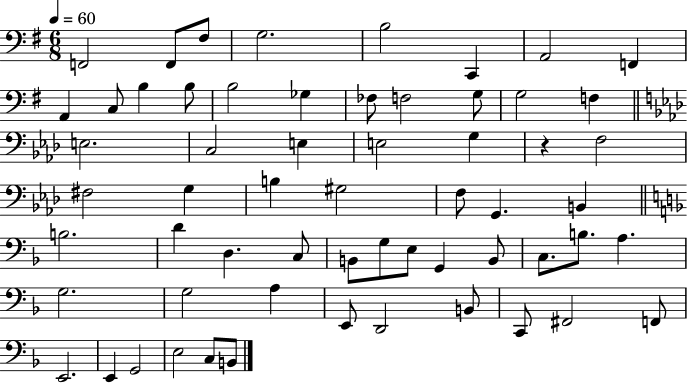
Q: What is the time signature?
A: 6/8